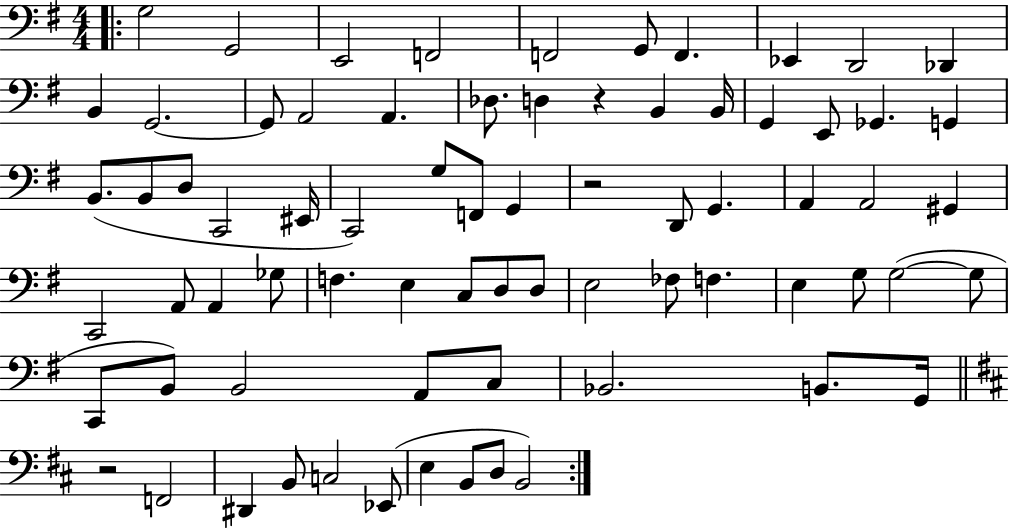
G3/h G2/h E2/h F2/h F2/h G2/e F2/q. Eb2/q D2/h Db2/q B2/q G2/h. G2/e A2/h A2/q. Db3/e. D3/q R/q B2/q B2/s G2/q E2/e Gb2/q. G2/q B2/e. B2/e D3/e C2/h E#2/s C2/h G3/e F2/e G2/q R/h D2/e G2/q. A2/q A2/h G#2/q C2/h A2/e A2/q Gb3/e F3/q. E3/q C3/e D3/e D3/e E3/h Fb3/e F3/q. E3/q G3/e G3/h G3/e C2/e B2/e B2/h A2/e C3/e Bb2/h. B2/e. G2/s R/h F2/h D#2/q B2/e C3/h Eb2/e E3/q B2/e D3/e B2/h